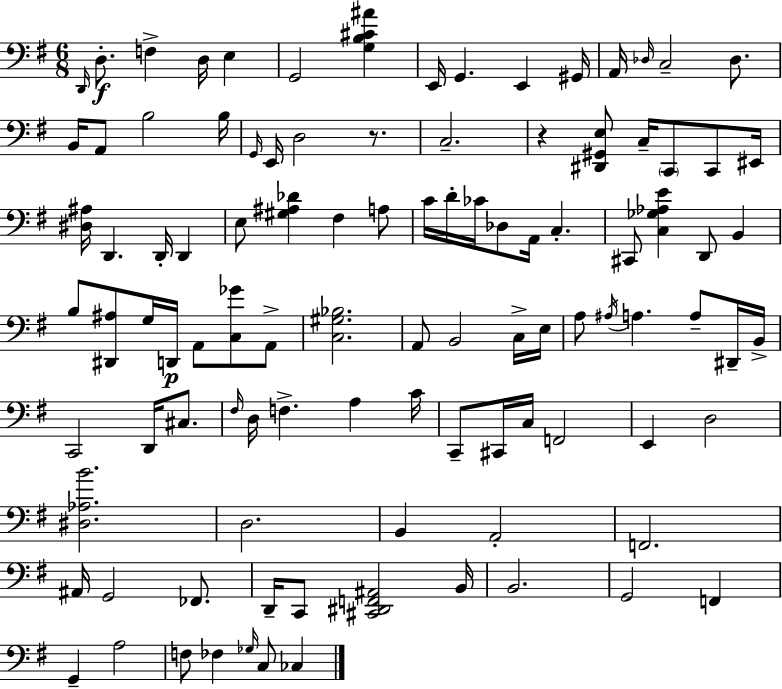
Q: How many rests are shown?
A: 2